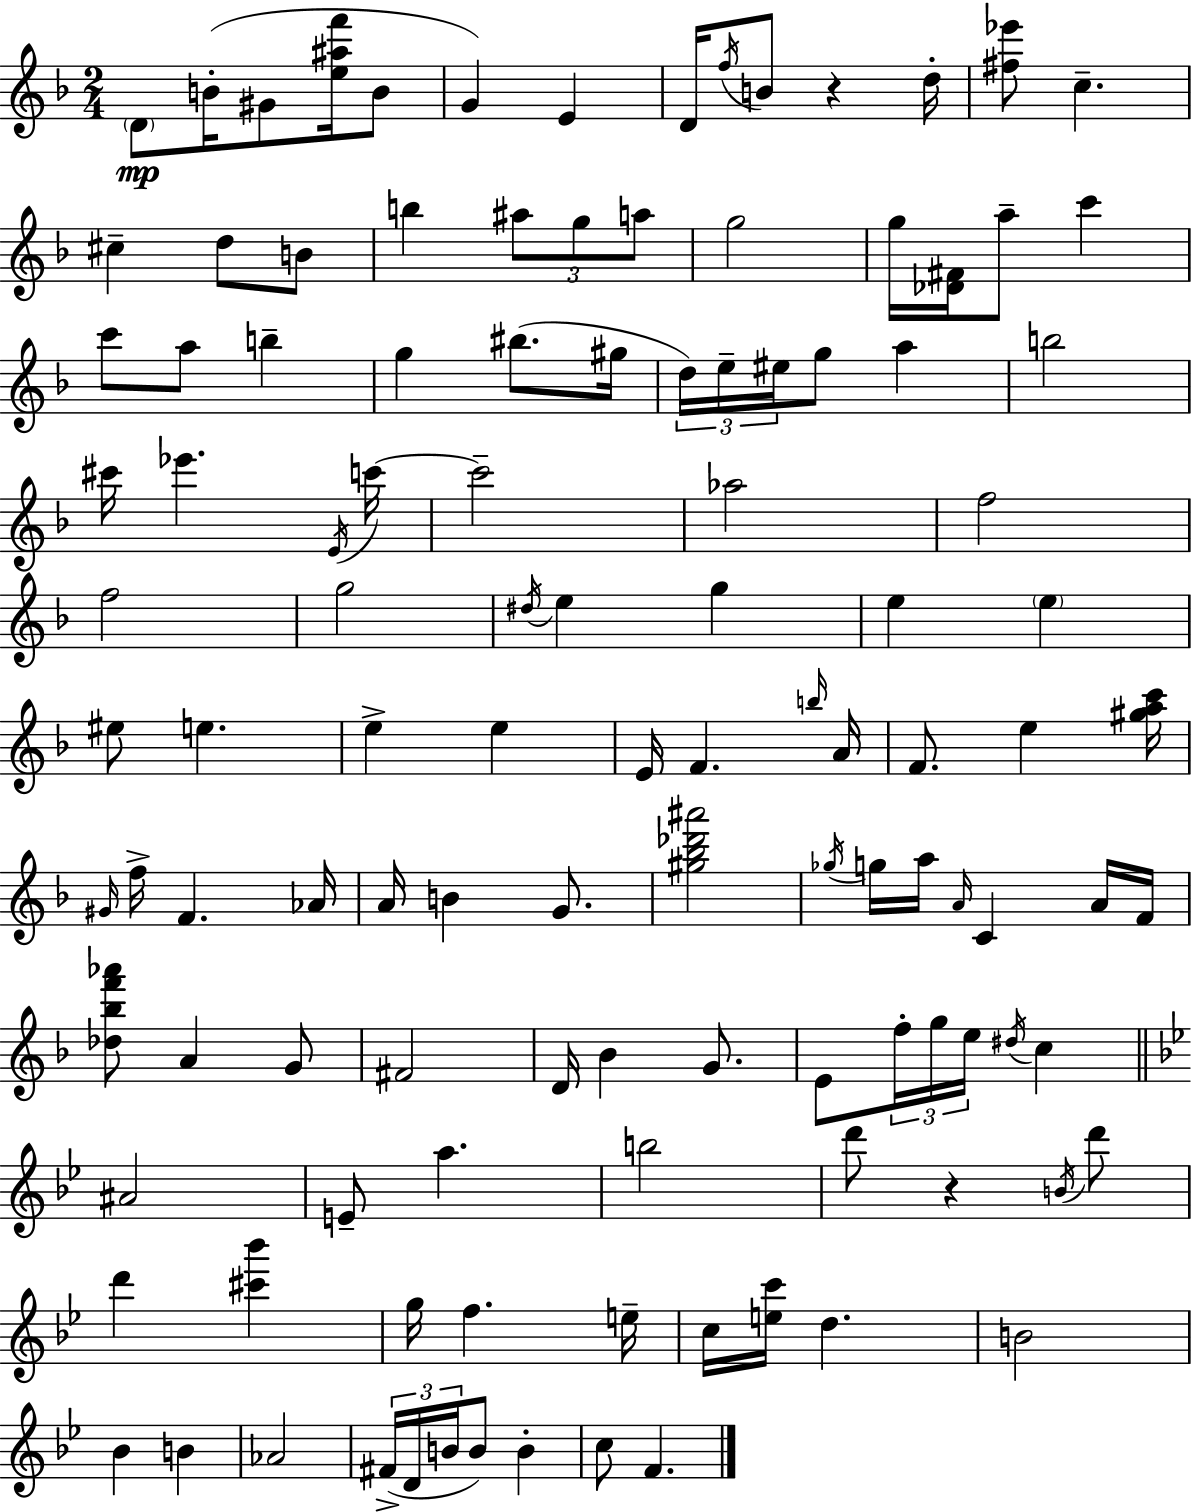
D4/e B4/s G#4/e [E5,A#5,F6]/s B4/e G4/q E4/q D4/s {F5/s} B4/e R/q D5/s [F#5,Eb6]/e C5/q. C#5/q D5/e B4/e B5/q 3(A#5/e G5/e A5/e) G5/h G5/s [Db4,F#4]/s A5/e C6/q C6/e A5/e B5/q G5/q B#5/e. G#5/s 3(D5/s E5/s E#5/s) G5/e A5/q B5/h C#6/s Eb6/q. {E4/s} C6/s C6/h Ab5/h F5/h F5/h G5/h {D#5/s} E5/q G5/q E5/q E5/q E#5/e E5/q. E5/q E5/q E4/s F4/q. {B5/s} A4/s F4/e. E5/q [G#5,A5,C6]/s {G#4/s} F5/s F4/q. Ab4/s A4/s B4/q G4/e. [G#5,Bb5,Db6,A#6]/h {Gb5/s} G5/s A5/s {A4/s} C4/q A4/s F4/s [Db5,Bb5,F6,Ab6]/e A4/q G4/e F#4/h D4/s Bb4/q G4/e. E4/e 3(F5/s G5/s E5/s) {D#5/s} C5/q A#4/h E4/e A5/q. B5/h D6/e R/q {B4/s} D6/e D6/q [C#6,Bb6]/q G5/s F5/q. E5/s C5/s [E5,C6]/s D5/q. B4/h Bb4/q B4/q Ab4/h 3(F#4/s D4/s B4/s) B4/e B4/q C5/e F4/q.